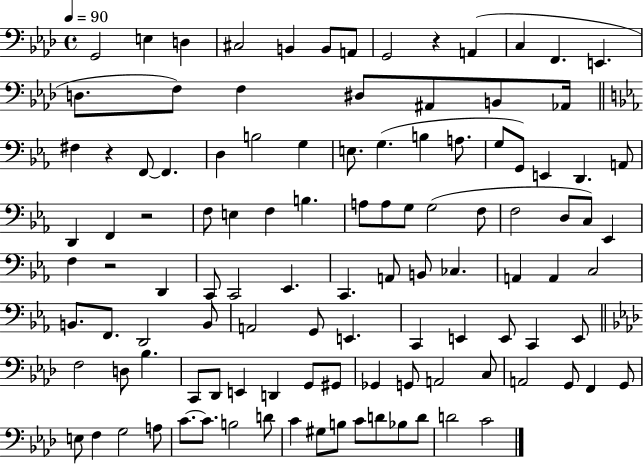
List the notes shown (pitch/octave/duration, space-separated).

G2/h E3/q D3/q C#3/h B2/q B2/e A2/e G2/h R/q A2/q C3/q F2/q. E2/q. D3/e. F3/e F3/q D#3/e A#2/e B2/e Ab2/s F#3/q R/q F2/e F2/q. D3/q B3/h G3/q E3/e. G3/q. B3/q A3/e. G3/e G2/e E2/q D2/q. A2/e D2/q F2/q R/h F3/e E3/q F3/q B3/q. A3/e A3/e G3/e G3/h F3/e F3/h D3/e C3/e Eb2/q F3/q R/h D2/q C2/e C2/h Eb2/q. C2/q. A2/e B2/e Cb3/q. A2/q A2/q C3/h B2/e. F2/e. D2/h B2/e A2/h G2/e E2/q. C2/q E2/q E2/e C2/q E2/e F3/h D3/e Bb3/q. C2/e Db2/e E2/q D2/q G2/e G#2/e Gb2/q G2/e A2/h C3/e A2/h G2/e F2/q G2/e E3/e F3/q G3/h A3/e C4/e. C4/e. B3/h D4/e C4/q G#3/e B3/e C4/e D4/e Bb3/e D4/e D4/h C4/h